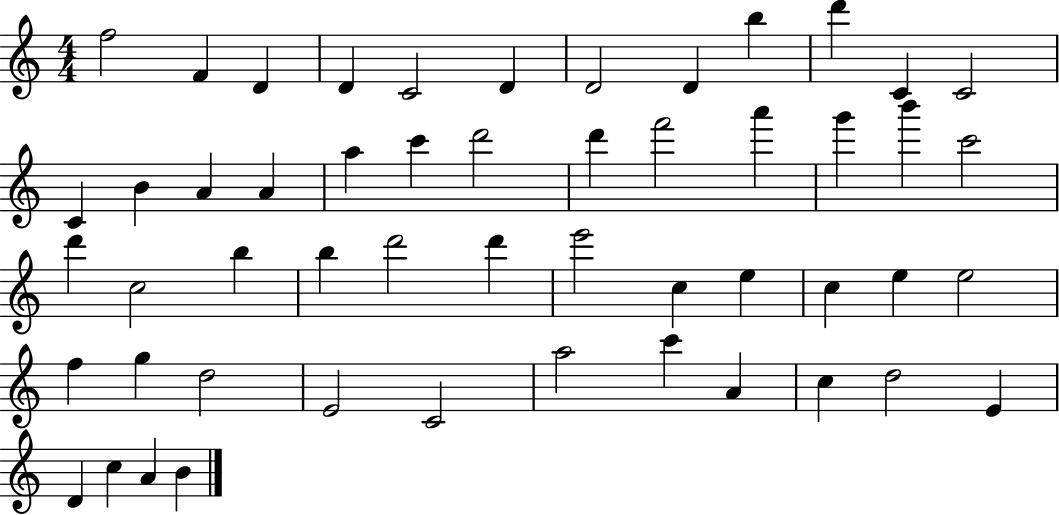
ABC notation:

X:1
T:
M:4/4
L:1/8
K:C
f4 F2 D2 | D2 C4 D2 | D4 D2 b2 | d'2 C2 C4 |
C2 B2 A2 A2 | a2 c'2 d'4 | d'2 f'4 a'2 | g'2 b'2 c'4 |
d'2 c4 b2 | b2 d'4 d'2 | e'4 c2 e2 | c2 e2 e4 |
f2 g2 d4 | E4 C4 | a4 c'2 A2 | c2 d4 E2 |
D2 c2 A2 B2 |]